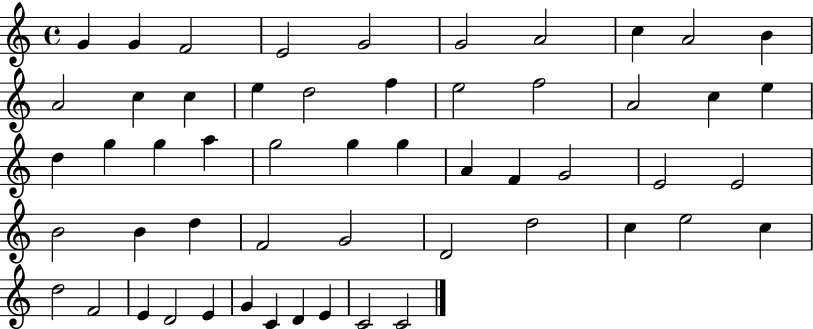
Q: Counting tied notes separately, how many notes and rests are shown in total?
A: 54